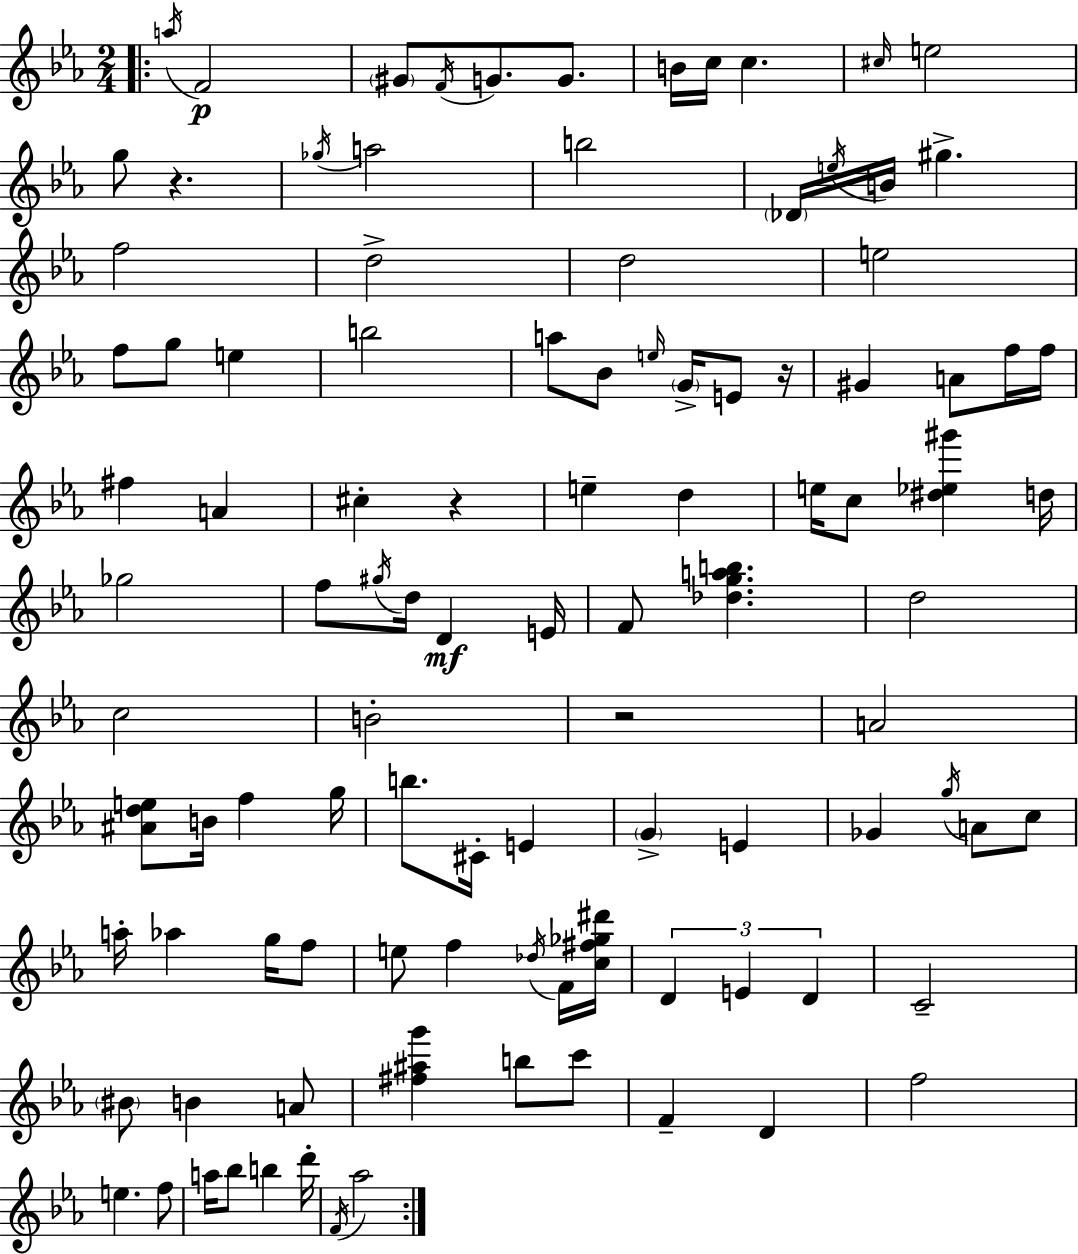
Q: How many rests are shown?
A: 4